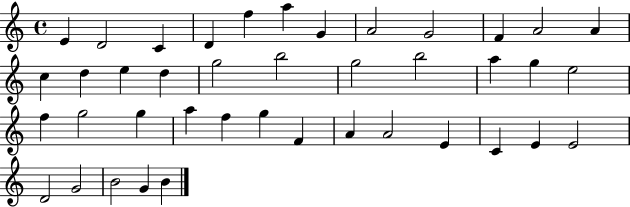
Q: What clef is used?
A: treble